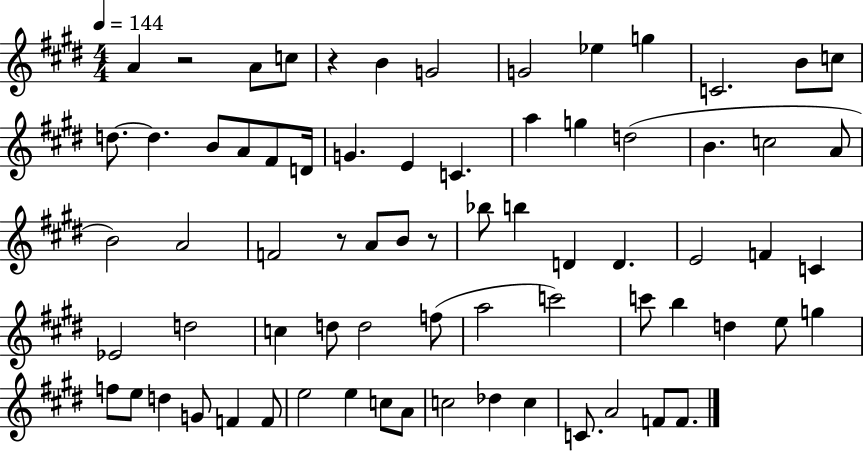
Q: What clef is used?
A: treble